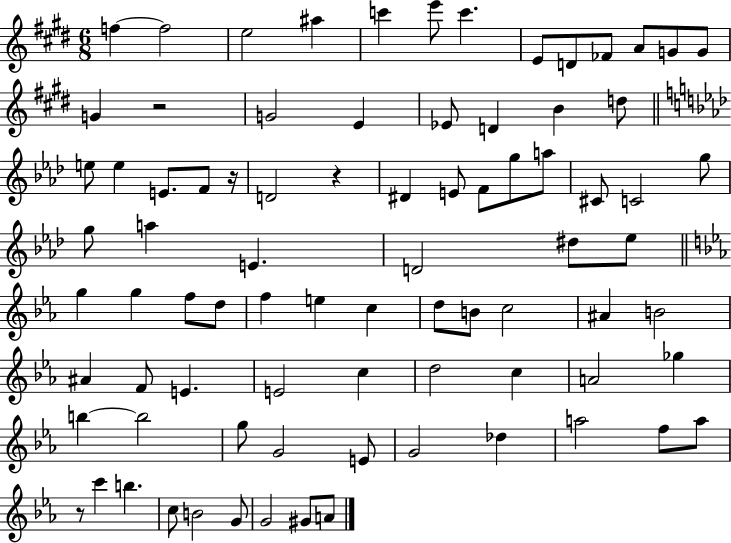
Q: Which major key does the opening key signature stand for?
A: E major